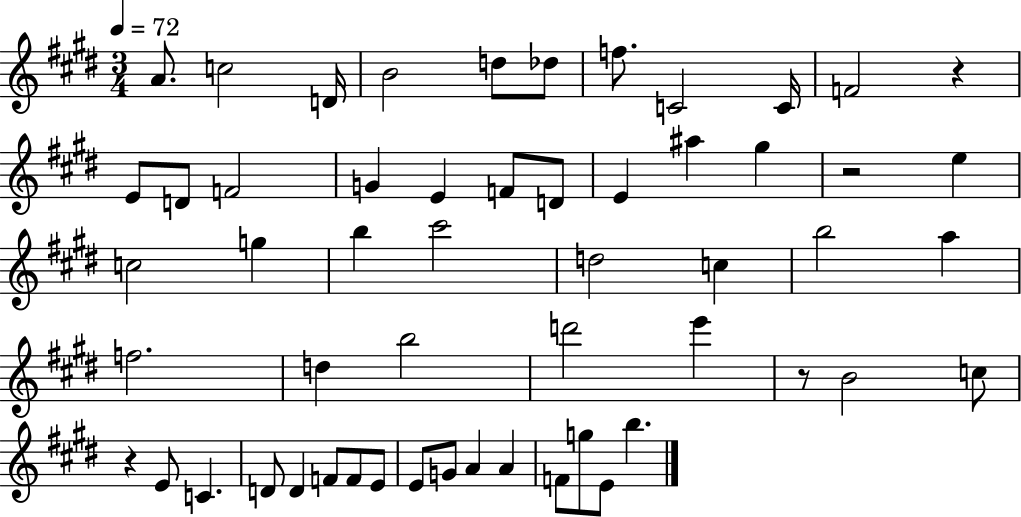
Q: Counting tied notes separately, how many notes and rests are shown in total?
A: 55